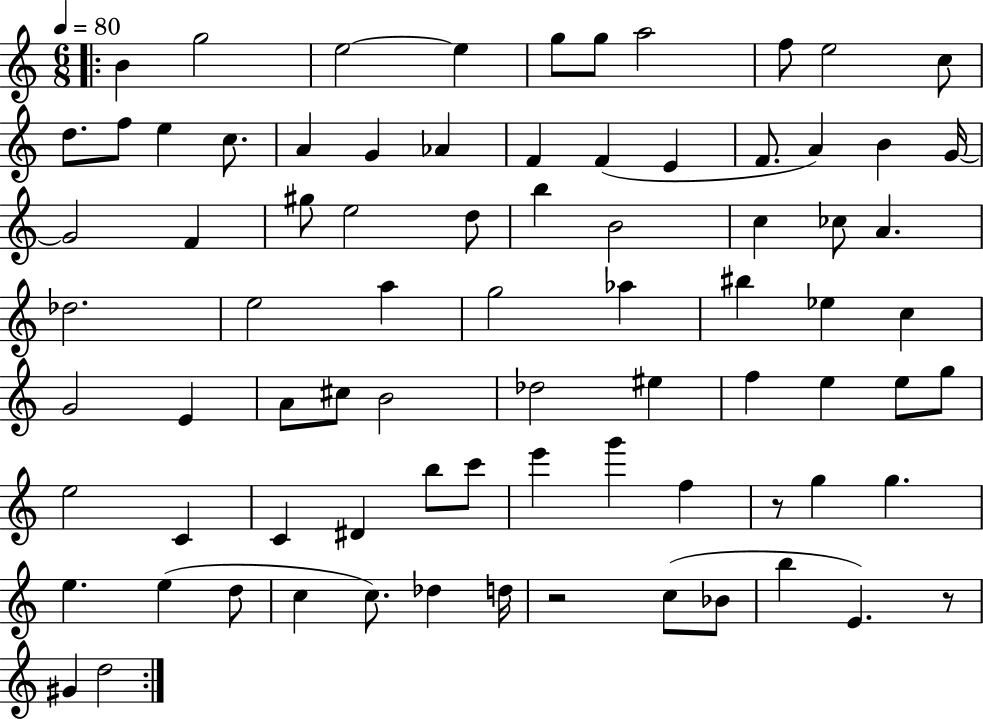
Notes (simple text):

B4/q G5/h E5/h E5/q G5/e G5/e A5/h F5/e E5/h C5/e D5/e. F5/e E5/q C5/e. A4/q G4/q Ab4/q F4/q F4/q E4/q F4/e. A4/q B4/q G4/s G4/h F4/q G#5/e E5/h D5/e B5/q B4/h C5/q Cb5/e A4/q. Db5/h. E5/h A5/q G5/h Ab5/q B#5/q Eb5/q C5/q G4/h E4/q A4/e C#5/e B4/h Db5/h E#5/q F5/q E5/q E5/e G5/e E5/h C4/q C4/q D#4/q B5/e C6/e E6/q G6/q F5/q R/e G5/q G5/q. E5/q. E5/q D5/e C5/q C5/e. Db5/q D5/s R/h C5/e Bb4/e B5/q E4/q. R/e G#4/q D5/h